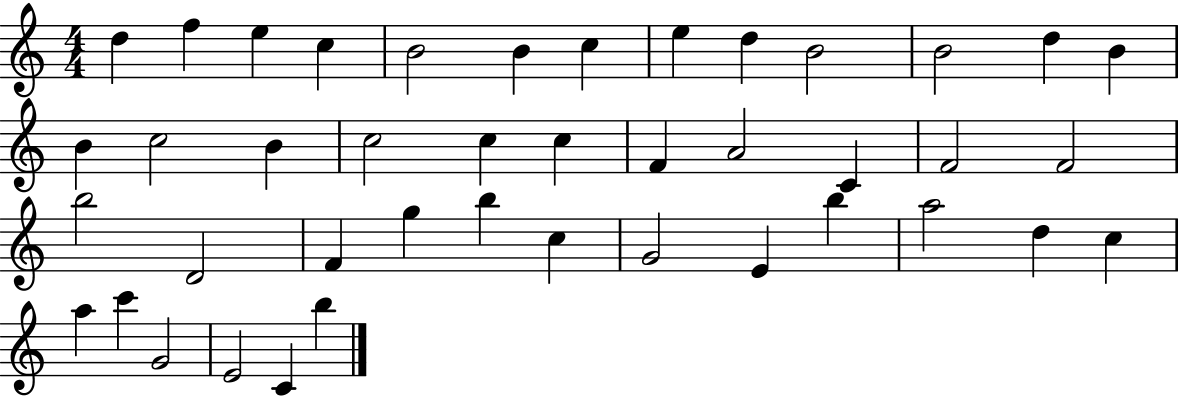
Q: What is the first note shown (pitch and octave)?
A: D5